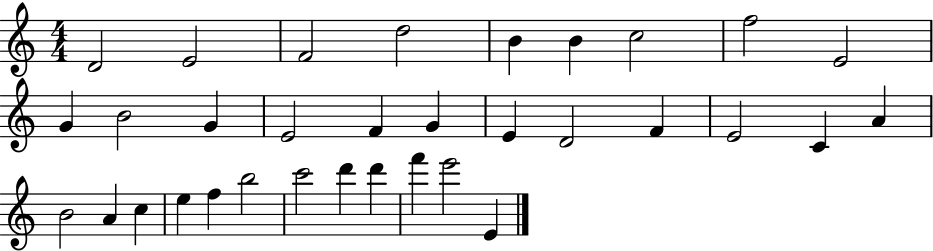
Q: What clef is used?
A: treble